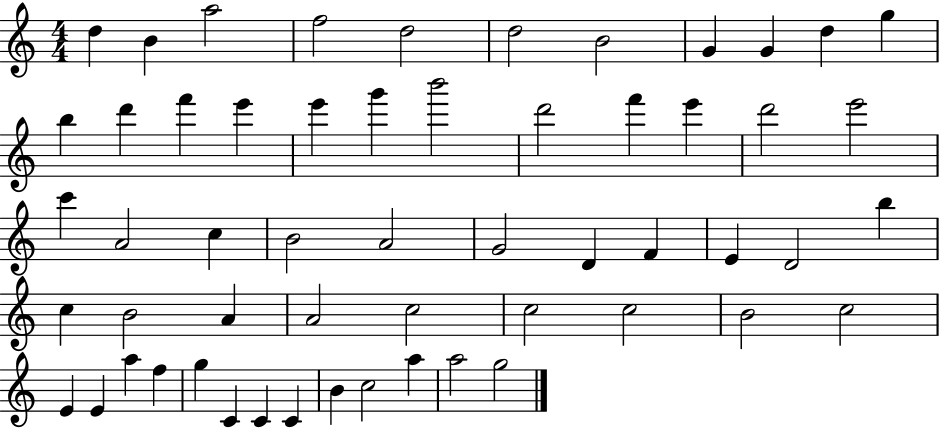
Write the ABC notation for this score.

X:1
T:
M:4/4
L:1/8
K:C
d2 B2 a4 | f4 d4 | d4 B4 | G2 G2 d2 g2 |
b2 d'2 f'2 e'2 | e'2 g'2 b'4 | d'4 f'2 e'2 | d'4 e'4 |
c'2 A4 c2 | B4 A4 | G4 D2 F2 | E2 D4 b2 |
c2 B4 A2 | A4 c4 | c4 c4 | B4 c4 |
E2 E2 a2 f2 | g2 C2 C2 C2 | B2 c4 a2 | a4 g4 |]